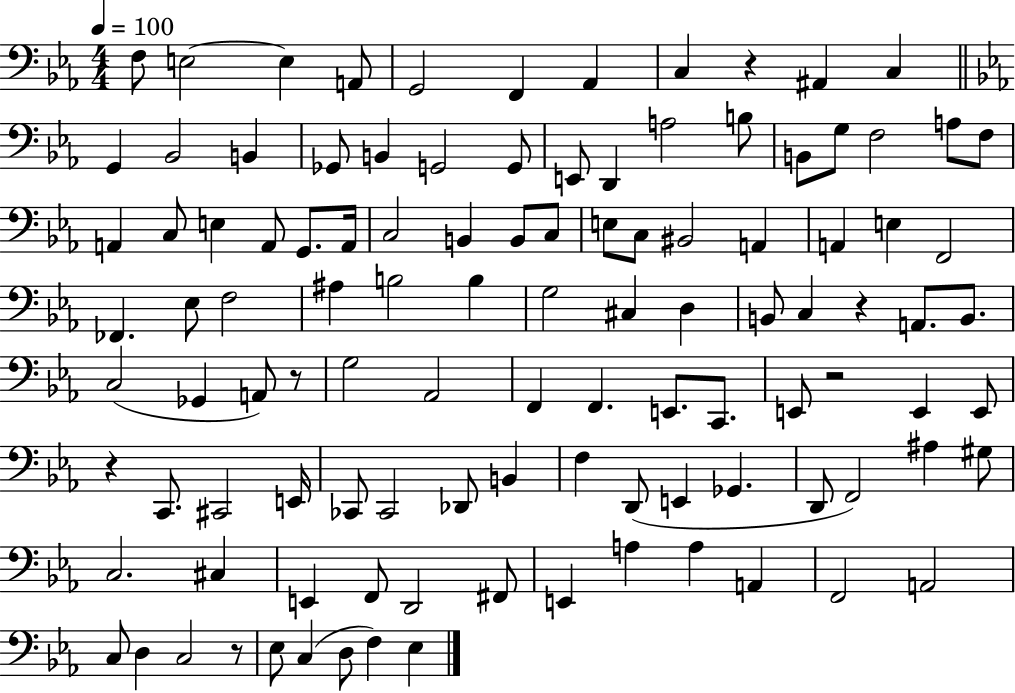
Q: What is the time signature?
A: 4/4